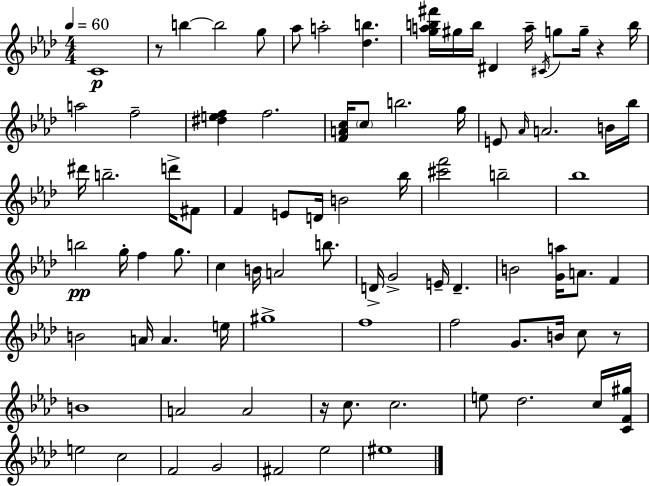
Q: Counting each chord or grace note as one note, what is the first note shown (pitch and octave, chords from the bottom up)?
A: C4